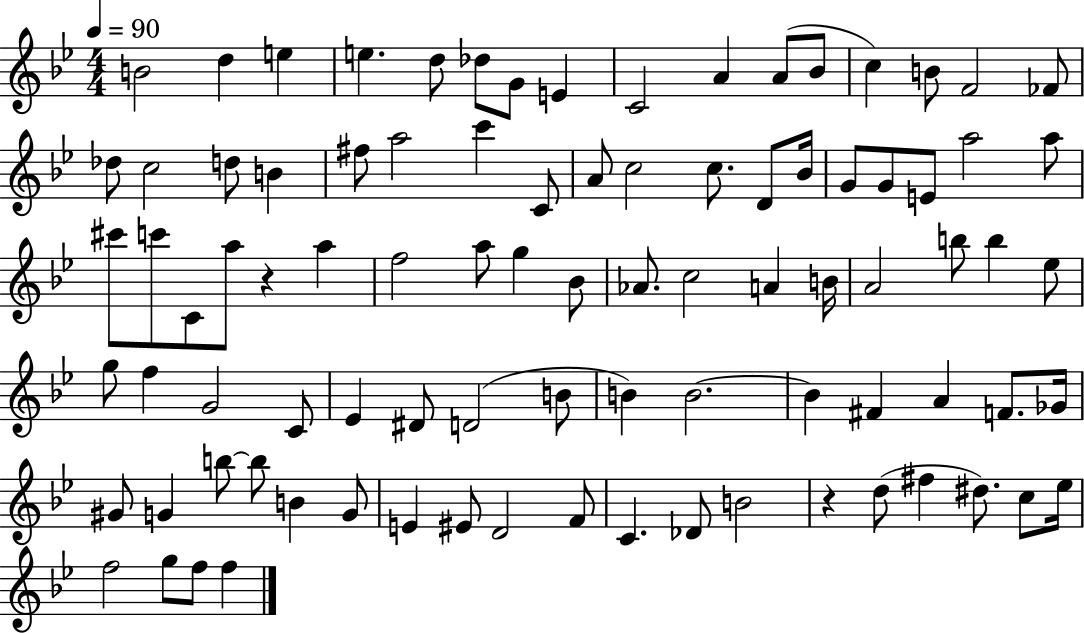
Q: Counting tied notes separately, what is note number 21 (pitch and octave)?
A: F#5